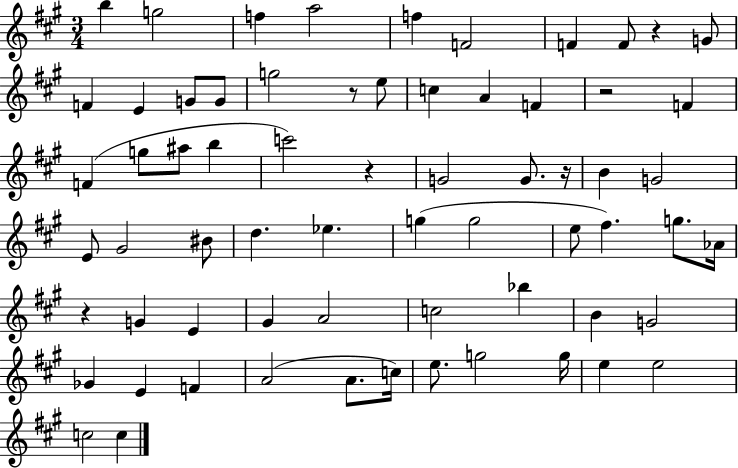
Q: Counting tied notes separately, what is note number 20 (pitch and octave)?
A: F4